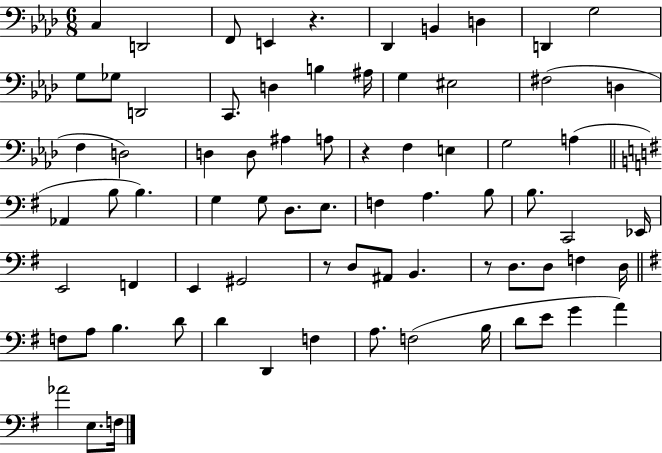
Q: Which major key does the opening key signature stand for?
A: Ab major